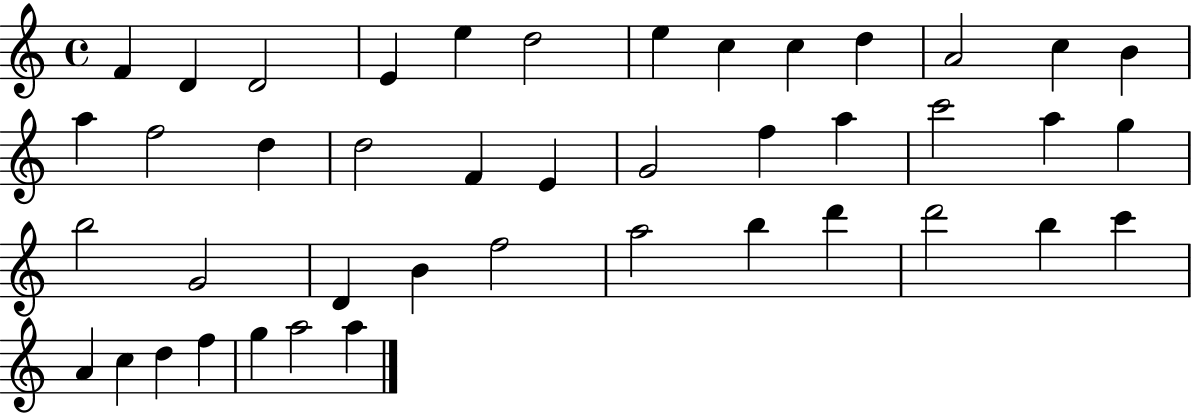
X:1
T:
M:C
L:1/8
K:C
F2 D2 D4 | E2 e2 d4 | e2 c2 c2 d2 | A4 c2 B2 |
a2 f4 d2 | d4 F2 E2 | G4 f2 a2 | c'4 a2 g2 |
b4 G4 | D2 B2 f4 | a4 b2 d'2 | d'4 b2 c'2 |
A2 c2 d2 f2 | g2 a4 a2 |]